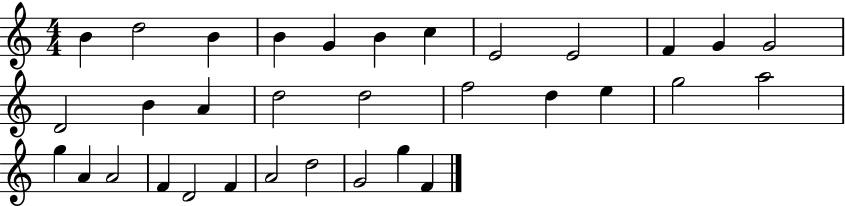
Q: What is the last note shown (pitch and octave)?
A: F4